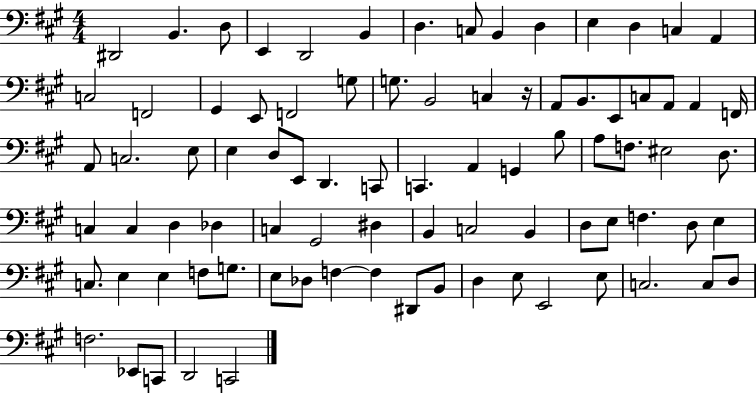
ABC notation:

X:1
T:
M:4/4
L:1/8
K:A clef=bass
^D,,4 B,,3 =D, | E,,2 D,,4 B,,2 | D,3 =C, B,,2 D,2 | E,2 D,2 =C,2 A,,2 |
=C,4 =F,,4 | G,,2 E,, =F,,4 =G, | =G,3/2 B,,4 =C,2 z/2 | A,, B,,3/2 E,, =C, A,, A,,2 =F,,/2 |
A,, =C,6 E, | E,2 D, E,, D,,3 =C,, | =C,,3 A,,2 =G,,2 B, | A, =F,3/2 ^E,4 D,3/2 |
=C,2 =C,2 D,2 _D,2 | =C,2 G,,4 ^D,2 | B,,2 =C,4 B,,2 | D, E, =F,3 D, E,2 |
=C,3/2 E,2 E,2 =F, =G,3/2 | E, _D, =F,2- =F,2 ^D,, B,, | D,2 E, E,,4 E, | =C,6 =C, D, |
=F,6 _E,, =C,, | D,,4 =C,,4 |]